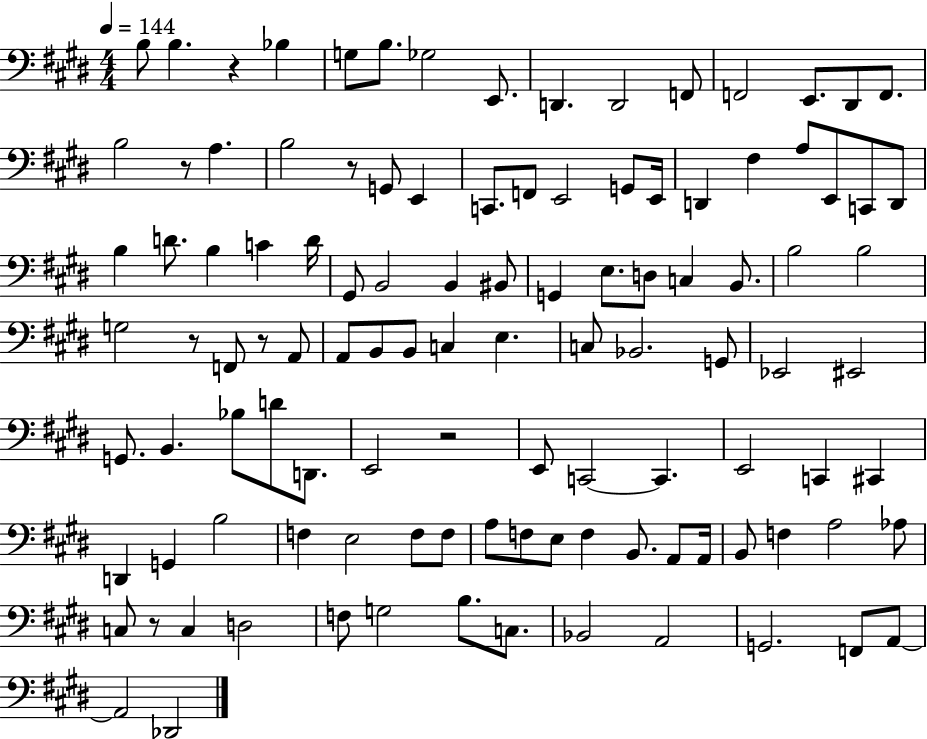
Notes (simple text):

B3/e B3/q. R/q Bb3/q G3/e B3/e. Gb3/h E2/e. D2/q. D2/h F2/e F2/h E2/e. D#2/e F2/e. B3/h R/e A3/q. B3/h R/e G2/e E2/q C2/e. F2/e E2/h G2/e E2/s D2/q F#3/q A3/e E2/e C2/e D2/e B3/q D4/e. B3/q C4/q D4/s G#2/e B2/h B2/q B#2/e G2/q E3/e. D3/e C3/q B2/e. B3/h B3/h G3/h R/e F2/e R/e A2/e A2/e B2/e B2/e C3/q E3/q. C3/e Bb2/h. G2/e Eb2/h E#2/h G2/e. B2/q. Bb3/e D4/e D2/e. E2/h R/h E2/e C2/h C2/q. E2/h C2/q C#2/q D2/q G2/q B3/h F3/q E3/h F3/e F3/e A3/e F3/e E3/e F3/q B2/e. A2/e A2/s B2/e F3/q A3/h Ab3/e C3/e R/e C3/q D3/h F3/e G3/h B3/e. C3/e. Bb2/h A2/h G2/h. F2/e A2/e A2/h Db2/h